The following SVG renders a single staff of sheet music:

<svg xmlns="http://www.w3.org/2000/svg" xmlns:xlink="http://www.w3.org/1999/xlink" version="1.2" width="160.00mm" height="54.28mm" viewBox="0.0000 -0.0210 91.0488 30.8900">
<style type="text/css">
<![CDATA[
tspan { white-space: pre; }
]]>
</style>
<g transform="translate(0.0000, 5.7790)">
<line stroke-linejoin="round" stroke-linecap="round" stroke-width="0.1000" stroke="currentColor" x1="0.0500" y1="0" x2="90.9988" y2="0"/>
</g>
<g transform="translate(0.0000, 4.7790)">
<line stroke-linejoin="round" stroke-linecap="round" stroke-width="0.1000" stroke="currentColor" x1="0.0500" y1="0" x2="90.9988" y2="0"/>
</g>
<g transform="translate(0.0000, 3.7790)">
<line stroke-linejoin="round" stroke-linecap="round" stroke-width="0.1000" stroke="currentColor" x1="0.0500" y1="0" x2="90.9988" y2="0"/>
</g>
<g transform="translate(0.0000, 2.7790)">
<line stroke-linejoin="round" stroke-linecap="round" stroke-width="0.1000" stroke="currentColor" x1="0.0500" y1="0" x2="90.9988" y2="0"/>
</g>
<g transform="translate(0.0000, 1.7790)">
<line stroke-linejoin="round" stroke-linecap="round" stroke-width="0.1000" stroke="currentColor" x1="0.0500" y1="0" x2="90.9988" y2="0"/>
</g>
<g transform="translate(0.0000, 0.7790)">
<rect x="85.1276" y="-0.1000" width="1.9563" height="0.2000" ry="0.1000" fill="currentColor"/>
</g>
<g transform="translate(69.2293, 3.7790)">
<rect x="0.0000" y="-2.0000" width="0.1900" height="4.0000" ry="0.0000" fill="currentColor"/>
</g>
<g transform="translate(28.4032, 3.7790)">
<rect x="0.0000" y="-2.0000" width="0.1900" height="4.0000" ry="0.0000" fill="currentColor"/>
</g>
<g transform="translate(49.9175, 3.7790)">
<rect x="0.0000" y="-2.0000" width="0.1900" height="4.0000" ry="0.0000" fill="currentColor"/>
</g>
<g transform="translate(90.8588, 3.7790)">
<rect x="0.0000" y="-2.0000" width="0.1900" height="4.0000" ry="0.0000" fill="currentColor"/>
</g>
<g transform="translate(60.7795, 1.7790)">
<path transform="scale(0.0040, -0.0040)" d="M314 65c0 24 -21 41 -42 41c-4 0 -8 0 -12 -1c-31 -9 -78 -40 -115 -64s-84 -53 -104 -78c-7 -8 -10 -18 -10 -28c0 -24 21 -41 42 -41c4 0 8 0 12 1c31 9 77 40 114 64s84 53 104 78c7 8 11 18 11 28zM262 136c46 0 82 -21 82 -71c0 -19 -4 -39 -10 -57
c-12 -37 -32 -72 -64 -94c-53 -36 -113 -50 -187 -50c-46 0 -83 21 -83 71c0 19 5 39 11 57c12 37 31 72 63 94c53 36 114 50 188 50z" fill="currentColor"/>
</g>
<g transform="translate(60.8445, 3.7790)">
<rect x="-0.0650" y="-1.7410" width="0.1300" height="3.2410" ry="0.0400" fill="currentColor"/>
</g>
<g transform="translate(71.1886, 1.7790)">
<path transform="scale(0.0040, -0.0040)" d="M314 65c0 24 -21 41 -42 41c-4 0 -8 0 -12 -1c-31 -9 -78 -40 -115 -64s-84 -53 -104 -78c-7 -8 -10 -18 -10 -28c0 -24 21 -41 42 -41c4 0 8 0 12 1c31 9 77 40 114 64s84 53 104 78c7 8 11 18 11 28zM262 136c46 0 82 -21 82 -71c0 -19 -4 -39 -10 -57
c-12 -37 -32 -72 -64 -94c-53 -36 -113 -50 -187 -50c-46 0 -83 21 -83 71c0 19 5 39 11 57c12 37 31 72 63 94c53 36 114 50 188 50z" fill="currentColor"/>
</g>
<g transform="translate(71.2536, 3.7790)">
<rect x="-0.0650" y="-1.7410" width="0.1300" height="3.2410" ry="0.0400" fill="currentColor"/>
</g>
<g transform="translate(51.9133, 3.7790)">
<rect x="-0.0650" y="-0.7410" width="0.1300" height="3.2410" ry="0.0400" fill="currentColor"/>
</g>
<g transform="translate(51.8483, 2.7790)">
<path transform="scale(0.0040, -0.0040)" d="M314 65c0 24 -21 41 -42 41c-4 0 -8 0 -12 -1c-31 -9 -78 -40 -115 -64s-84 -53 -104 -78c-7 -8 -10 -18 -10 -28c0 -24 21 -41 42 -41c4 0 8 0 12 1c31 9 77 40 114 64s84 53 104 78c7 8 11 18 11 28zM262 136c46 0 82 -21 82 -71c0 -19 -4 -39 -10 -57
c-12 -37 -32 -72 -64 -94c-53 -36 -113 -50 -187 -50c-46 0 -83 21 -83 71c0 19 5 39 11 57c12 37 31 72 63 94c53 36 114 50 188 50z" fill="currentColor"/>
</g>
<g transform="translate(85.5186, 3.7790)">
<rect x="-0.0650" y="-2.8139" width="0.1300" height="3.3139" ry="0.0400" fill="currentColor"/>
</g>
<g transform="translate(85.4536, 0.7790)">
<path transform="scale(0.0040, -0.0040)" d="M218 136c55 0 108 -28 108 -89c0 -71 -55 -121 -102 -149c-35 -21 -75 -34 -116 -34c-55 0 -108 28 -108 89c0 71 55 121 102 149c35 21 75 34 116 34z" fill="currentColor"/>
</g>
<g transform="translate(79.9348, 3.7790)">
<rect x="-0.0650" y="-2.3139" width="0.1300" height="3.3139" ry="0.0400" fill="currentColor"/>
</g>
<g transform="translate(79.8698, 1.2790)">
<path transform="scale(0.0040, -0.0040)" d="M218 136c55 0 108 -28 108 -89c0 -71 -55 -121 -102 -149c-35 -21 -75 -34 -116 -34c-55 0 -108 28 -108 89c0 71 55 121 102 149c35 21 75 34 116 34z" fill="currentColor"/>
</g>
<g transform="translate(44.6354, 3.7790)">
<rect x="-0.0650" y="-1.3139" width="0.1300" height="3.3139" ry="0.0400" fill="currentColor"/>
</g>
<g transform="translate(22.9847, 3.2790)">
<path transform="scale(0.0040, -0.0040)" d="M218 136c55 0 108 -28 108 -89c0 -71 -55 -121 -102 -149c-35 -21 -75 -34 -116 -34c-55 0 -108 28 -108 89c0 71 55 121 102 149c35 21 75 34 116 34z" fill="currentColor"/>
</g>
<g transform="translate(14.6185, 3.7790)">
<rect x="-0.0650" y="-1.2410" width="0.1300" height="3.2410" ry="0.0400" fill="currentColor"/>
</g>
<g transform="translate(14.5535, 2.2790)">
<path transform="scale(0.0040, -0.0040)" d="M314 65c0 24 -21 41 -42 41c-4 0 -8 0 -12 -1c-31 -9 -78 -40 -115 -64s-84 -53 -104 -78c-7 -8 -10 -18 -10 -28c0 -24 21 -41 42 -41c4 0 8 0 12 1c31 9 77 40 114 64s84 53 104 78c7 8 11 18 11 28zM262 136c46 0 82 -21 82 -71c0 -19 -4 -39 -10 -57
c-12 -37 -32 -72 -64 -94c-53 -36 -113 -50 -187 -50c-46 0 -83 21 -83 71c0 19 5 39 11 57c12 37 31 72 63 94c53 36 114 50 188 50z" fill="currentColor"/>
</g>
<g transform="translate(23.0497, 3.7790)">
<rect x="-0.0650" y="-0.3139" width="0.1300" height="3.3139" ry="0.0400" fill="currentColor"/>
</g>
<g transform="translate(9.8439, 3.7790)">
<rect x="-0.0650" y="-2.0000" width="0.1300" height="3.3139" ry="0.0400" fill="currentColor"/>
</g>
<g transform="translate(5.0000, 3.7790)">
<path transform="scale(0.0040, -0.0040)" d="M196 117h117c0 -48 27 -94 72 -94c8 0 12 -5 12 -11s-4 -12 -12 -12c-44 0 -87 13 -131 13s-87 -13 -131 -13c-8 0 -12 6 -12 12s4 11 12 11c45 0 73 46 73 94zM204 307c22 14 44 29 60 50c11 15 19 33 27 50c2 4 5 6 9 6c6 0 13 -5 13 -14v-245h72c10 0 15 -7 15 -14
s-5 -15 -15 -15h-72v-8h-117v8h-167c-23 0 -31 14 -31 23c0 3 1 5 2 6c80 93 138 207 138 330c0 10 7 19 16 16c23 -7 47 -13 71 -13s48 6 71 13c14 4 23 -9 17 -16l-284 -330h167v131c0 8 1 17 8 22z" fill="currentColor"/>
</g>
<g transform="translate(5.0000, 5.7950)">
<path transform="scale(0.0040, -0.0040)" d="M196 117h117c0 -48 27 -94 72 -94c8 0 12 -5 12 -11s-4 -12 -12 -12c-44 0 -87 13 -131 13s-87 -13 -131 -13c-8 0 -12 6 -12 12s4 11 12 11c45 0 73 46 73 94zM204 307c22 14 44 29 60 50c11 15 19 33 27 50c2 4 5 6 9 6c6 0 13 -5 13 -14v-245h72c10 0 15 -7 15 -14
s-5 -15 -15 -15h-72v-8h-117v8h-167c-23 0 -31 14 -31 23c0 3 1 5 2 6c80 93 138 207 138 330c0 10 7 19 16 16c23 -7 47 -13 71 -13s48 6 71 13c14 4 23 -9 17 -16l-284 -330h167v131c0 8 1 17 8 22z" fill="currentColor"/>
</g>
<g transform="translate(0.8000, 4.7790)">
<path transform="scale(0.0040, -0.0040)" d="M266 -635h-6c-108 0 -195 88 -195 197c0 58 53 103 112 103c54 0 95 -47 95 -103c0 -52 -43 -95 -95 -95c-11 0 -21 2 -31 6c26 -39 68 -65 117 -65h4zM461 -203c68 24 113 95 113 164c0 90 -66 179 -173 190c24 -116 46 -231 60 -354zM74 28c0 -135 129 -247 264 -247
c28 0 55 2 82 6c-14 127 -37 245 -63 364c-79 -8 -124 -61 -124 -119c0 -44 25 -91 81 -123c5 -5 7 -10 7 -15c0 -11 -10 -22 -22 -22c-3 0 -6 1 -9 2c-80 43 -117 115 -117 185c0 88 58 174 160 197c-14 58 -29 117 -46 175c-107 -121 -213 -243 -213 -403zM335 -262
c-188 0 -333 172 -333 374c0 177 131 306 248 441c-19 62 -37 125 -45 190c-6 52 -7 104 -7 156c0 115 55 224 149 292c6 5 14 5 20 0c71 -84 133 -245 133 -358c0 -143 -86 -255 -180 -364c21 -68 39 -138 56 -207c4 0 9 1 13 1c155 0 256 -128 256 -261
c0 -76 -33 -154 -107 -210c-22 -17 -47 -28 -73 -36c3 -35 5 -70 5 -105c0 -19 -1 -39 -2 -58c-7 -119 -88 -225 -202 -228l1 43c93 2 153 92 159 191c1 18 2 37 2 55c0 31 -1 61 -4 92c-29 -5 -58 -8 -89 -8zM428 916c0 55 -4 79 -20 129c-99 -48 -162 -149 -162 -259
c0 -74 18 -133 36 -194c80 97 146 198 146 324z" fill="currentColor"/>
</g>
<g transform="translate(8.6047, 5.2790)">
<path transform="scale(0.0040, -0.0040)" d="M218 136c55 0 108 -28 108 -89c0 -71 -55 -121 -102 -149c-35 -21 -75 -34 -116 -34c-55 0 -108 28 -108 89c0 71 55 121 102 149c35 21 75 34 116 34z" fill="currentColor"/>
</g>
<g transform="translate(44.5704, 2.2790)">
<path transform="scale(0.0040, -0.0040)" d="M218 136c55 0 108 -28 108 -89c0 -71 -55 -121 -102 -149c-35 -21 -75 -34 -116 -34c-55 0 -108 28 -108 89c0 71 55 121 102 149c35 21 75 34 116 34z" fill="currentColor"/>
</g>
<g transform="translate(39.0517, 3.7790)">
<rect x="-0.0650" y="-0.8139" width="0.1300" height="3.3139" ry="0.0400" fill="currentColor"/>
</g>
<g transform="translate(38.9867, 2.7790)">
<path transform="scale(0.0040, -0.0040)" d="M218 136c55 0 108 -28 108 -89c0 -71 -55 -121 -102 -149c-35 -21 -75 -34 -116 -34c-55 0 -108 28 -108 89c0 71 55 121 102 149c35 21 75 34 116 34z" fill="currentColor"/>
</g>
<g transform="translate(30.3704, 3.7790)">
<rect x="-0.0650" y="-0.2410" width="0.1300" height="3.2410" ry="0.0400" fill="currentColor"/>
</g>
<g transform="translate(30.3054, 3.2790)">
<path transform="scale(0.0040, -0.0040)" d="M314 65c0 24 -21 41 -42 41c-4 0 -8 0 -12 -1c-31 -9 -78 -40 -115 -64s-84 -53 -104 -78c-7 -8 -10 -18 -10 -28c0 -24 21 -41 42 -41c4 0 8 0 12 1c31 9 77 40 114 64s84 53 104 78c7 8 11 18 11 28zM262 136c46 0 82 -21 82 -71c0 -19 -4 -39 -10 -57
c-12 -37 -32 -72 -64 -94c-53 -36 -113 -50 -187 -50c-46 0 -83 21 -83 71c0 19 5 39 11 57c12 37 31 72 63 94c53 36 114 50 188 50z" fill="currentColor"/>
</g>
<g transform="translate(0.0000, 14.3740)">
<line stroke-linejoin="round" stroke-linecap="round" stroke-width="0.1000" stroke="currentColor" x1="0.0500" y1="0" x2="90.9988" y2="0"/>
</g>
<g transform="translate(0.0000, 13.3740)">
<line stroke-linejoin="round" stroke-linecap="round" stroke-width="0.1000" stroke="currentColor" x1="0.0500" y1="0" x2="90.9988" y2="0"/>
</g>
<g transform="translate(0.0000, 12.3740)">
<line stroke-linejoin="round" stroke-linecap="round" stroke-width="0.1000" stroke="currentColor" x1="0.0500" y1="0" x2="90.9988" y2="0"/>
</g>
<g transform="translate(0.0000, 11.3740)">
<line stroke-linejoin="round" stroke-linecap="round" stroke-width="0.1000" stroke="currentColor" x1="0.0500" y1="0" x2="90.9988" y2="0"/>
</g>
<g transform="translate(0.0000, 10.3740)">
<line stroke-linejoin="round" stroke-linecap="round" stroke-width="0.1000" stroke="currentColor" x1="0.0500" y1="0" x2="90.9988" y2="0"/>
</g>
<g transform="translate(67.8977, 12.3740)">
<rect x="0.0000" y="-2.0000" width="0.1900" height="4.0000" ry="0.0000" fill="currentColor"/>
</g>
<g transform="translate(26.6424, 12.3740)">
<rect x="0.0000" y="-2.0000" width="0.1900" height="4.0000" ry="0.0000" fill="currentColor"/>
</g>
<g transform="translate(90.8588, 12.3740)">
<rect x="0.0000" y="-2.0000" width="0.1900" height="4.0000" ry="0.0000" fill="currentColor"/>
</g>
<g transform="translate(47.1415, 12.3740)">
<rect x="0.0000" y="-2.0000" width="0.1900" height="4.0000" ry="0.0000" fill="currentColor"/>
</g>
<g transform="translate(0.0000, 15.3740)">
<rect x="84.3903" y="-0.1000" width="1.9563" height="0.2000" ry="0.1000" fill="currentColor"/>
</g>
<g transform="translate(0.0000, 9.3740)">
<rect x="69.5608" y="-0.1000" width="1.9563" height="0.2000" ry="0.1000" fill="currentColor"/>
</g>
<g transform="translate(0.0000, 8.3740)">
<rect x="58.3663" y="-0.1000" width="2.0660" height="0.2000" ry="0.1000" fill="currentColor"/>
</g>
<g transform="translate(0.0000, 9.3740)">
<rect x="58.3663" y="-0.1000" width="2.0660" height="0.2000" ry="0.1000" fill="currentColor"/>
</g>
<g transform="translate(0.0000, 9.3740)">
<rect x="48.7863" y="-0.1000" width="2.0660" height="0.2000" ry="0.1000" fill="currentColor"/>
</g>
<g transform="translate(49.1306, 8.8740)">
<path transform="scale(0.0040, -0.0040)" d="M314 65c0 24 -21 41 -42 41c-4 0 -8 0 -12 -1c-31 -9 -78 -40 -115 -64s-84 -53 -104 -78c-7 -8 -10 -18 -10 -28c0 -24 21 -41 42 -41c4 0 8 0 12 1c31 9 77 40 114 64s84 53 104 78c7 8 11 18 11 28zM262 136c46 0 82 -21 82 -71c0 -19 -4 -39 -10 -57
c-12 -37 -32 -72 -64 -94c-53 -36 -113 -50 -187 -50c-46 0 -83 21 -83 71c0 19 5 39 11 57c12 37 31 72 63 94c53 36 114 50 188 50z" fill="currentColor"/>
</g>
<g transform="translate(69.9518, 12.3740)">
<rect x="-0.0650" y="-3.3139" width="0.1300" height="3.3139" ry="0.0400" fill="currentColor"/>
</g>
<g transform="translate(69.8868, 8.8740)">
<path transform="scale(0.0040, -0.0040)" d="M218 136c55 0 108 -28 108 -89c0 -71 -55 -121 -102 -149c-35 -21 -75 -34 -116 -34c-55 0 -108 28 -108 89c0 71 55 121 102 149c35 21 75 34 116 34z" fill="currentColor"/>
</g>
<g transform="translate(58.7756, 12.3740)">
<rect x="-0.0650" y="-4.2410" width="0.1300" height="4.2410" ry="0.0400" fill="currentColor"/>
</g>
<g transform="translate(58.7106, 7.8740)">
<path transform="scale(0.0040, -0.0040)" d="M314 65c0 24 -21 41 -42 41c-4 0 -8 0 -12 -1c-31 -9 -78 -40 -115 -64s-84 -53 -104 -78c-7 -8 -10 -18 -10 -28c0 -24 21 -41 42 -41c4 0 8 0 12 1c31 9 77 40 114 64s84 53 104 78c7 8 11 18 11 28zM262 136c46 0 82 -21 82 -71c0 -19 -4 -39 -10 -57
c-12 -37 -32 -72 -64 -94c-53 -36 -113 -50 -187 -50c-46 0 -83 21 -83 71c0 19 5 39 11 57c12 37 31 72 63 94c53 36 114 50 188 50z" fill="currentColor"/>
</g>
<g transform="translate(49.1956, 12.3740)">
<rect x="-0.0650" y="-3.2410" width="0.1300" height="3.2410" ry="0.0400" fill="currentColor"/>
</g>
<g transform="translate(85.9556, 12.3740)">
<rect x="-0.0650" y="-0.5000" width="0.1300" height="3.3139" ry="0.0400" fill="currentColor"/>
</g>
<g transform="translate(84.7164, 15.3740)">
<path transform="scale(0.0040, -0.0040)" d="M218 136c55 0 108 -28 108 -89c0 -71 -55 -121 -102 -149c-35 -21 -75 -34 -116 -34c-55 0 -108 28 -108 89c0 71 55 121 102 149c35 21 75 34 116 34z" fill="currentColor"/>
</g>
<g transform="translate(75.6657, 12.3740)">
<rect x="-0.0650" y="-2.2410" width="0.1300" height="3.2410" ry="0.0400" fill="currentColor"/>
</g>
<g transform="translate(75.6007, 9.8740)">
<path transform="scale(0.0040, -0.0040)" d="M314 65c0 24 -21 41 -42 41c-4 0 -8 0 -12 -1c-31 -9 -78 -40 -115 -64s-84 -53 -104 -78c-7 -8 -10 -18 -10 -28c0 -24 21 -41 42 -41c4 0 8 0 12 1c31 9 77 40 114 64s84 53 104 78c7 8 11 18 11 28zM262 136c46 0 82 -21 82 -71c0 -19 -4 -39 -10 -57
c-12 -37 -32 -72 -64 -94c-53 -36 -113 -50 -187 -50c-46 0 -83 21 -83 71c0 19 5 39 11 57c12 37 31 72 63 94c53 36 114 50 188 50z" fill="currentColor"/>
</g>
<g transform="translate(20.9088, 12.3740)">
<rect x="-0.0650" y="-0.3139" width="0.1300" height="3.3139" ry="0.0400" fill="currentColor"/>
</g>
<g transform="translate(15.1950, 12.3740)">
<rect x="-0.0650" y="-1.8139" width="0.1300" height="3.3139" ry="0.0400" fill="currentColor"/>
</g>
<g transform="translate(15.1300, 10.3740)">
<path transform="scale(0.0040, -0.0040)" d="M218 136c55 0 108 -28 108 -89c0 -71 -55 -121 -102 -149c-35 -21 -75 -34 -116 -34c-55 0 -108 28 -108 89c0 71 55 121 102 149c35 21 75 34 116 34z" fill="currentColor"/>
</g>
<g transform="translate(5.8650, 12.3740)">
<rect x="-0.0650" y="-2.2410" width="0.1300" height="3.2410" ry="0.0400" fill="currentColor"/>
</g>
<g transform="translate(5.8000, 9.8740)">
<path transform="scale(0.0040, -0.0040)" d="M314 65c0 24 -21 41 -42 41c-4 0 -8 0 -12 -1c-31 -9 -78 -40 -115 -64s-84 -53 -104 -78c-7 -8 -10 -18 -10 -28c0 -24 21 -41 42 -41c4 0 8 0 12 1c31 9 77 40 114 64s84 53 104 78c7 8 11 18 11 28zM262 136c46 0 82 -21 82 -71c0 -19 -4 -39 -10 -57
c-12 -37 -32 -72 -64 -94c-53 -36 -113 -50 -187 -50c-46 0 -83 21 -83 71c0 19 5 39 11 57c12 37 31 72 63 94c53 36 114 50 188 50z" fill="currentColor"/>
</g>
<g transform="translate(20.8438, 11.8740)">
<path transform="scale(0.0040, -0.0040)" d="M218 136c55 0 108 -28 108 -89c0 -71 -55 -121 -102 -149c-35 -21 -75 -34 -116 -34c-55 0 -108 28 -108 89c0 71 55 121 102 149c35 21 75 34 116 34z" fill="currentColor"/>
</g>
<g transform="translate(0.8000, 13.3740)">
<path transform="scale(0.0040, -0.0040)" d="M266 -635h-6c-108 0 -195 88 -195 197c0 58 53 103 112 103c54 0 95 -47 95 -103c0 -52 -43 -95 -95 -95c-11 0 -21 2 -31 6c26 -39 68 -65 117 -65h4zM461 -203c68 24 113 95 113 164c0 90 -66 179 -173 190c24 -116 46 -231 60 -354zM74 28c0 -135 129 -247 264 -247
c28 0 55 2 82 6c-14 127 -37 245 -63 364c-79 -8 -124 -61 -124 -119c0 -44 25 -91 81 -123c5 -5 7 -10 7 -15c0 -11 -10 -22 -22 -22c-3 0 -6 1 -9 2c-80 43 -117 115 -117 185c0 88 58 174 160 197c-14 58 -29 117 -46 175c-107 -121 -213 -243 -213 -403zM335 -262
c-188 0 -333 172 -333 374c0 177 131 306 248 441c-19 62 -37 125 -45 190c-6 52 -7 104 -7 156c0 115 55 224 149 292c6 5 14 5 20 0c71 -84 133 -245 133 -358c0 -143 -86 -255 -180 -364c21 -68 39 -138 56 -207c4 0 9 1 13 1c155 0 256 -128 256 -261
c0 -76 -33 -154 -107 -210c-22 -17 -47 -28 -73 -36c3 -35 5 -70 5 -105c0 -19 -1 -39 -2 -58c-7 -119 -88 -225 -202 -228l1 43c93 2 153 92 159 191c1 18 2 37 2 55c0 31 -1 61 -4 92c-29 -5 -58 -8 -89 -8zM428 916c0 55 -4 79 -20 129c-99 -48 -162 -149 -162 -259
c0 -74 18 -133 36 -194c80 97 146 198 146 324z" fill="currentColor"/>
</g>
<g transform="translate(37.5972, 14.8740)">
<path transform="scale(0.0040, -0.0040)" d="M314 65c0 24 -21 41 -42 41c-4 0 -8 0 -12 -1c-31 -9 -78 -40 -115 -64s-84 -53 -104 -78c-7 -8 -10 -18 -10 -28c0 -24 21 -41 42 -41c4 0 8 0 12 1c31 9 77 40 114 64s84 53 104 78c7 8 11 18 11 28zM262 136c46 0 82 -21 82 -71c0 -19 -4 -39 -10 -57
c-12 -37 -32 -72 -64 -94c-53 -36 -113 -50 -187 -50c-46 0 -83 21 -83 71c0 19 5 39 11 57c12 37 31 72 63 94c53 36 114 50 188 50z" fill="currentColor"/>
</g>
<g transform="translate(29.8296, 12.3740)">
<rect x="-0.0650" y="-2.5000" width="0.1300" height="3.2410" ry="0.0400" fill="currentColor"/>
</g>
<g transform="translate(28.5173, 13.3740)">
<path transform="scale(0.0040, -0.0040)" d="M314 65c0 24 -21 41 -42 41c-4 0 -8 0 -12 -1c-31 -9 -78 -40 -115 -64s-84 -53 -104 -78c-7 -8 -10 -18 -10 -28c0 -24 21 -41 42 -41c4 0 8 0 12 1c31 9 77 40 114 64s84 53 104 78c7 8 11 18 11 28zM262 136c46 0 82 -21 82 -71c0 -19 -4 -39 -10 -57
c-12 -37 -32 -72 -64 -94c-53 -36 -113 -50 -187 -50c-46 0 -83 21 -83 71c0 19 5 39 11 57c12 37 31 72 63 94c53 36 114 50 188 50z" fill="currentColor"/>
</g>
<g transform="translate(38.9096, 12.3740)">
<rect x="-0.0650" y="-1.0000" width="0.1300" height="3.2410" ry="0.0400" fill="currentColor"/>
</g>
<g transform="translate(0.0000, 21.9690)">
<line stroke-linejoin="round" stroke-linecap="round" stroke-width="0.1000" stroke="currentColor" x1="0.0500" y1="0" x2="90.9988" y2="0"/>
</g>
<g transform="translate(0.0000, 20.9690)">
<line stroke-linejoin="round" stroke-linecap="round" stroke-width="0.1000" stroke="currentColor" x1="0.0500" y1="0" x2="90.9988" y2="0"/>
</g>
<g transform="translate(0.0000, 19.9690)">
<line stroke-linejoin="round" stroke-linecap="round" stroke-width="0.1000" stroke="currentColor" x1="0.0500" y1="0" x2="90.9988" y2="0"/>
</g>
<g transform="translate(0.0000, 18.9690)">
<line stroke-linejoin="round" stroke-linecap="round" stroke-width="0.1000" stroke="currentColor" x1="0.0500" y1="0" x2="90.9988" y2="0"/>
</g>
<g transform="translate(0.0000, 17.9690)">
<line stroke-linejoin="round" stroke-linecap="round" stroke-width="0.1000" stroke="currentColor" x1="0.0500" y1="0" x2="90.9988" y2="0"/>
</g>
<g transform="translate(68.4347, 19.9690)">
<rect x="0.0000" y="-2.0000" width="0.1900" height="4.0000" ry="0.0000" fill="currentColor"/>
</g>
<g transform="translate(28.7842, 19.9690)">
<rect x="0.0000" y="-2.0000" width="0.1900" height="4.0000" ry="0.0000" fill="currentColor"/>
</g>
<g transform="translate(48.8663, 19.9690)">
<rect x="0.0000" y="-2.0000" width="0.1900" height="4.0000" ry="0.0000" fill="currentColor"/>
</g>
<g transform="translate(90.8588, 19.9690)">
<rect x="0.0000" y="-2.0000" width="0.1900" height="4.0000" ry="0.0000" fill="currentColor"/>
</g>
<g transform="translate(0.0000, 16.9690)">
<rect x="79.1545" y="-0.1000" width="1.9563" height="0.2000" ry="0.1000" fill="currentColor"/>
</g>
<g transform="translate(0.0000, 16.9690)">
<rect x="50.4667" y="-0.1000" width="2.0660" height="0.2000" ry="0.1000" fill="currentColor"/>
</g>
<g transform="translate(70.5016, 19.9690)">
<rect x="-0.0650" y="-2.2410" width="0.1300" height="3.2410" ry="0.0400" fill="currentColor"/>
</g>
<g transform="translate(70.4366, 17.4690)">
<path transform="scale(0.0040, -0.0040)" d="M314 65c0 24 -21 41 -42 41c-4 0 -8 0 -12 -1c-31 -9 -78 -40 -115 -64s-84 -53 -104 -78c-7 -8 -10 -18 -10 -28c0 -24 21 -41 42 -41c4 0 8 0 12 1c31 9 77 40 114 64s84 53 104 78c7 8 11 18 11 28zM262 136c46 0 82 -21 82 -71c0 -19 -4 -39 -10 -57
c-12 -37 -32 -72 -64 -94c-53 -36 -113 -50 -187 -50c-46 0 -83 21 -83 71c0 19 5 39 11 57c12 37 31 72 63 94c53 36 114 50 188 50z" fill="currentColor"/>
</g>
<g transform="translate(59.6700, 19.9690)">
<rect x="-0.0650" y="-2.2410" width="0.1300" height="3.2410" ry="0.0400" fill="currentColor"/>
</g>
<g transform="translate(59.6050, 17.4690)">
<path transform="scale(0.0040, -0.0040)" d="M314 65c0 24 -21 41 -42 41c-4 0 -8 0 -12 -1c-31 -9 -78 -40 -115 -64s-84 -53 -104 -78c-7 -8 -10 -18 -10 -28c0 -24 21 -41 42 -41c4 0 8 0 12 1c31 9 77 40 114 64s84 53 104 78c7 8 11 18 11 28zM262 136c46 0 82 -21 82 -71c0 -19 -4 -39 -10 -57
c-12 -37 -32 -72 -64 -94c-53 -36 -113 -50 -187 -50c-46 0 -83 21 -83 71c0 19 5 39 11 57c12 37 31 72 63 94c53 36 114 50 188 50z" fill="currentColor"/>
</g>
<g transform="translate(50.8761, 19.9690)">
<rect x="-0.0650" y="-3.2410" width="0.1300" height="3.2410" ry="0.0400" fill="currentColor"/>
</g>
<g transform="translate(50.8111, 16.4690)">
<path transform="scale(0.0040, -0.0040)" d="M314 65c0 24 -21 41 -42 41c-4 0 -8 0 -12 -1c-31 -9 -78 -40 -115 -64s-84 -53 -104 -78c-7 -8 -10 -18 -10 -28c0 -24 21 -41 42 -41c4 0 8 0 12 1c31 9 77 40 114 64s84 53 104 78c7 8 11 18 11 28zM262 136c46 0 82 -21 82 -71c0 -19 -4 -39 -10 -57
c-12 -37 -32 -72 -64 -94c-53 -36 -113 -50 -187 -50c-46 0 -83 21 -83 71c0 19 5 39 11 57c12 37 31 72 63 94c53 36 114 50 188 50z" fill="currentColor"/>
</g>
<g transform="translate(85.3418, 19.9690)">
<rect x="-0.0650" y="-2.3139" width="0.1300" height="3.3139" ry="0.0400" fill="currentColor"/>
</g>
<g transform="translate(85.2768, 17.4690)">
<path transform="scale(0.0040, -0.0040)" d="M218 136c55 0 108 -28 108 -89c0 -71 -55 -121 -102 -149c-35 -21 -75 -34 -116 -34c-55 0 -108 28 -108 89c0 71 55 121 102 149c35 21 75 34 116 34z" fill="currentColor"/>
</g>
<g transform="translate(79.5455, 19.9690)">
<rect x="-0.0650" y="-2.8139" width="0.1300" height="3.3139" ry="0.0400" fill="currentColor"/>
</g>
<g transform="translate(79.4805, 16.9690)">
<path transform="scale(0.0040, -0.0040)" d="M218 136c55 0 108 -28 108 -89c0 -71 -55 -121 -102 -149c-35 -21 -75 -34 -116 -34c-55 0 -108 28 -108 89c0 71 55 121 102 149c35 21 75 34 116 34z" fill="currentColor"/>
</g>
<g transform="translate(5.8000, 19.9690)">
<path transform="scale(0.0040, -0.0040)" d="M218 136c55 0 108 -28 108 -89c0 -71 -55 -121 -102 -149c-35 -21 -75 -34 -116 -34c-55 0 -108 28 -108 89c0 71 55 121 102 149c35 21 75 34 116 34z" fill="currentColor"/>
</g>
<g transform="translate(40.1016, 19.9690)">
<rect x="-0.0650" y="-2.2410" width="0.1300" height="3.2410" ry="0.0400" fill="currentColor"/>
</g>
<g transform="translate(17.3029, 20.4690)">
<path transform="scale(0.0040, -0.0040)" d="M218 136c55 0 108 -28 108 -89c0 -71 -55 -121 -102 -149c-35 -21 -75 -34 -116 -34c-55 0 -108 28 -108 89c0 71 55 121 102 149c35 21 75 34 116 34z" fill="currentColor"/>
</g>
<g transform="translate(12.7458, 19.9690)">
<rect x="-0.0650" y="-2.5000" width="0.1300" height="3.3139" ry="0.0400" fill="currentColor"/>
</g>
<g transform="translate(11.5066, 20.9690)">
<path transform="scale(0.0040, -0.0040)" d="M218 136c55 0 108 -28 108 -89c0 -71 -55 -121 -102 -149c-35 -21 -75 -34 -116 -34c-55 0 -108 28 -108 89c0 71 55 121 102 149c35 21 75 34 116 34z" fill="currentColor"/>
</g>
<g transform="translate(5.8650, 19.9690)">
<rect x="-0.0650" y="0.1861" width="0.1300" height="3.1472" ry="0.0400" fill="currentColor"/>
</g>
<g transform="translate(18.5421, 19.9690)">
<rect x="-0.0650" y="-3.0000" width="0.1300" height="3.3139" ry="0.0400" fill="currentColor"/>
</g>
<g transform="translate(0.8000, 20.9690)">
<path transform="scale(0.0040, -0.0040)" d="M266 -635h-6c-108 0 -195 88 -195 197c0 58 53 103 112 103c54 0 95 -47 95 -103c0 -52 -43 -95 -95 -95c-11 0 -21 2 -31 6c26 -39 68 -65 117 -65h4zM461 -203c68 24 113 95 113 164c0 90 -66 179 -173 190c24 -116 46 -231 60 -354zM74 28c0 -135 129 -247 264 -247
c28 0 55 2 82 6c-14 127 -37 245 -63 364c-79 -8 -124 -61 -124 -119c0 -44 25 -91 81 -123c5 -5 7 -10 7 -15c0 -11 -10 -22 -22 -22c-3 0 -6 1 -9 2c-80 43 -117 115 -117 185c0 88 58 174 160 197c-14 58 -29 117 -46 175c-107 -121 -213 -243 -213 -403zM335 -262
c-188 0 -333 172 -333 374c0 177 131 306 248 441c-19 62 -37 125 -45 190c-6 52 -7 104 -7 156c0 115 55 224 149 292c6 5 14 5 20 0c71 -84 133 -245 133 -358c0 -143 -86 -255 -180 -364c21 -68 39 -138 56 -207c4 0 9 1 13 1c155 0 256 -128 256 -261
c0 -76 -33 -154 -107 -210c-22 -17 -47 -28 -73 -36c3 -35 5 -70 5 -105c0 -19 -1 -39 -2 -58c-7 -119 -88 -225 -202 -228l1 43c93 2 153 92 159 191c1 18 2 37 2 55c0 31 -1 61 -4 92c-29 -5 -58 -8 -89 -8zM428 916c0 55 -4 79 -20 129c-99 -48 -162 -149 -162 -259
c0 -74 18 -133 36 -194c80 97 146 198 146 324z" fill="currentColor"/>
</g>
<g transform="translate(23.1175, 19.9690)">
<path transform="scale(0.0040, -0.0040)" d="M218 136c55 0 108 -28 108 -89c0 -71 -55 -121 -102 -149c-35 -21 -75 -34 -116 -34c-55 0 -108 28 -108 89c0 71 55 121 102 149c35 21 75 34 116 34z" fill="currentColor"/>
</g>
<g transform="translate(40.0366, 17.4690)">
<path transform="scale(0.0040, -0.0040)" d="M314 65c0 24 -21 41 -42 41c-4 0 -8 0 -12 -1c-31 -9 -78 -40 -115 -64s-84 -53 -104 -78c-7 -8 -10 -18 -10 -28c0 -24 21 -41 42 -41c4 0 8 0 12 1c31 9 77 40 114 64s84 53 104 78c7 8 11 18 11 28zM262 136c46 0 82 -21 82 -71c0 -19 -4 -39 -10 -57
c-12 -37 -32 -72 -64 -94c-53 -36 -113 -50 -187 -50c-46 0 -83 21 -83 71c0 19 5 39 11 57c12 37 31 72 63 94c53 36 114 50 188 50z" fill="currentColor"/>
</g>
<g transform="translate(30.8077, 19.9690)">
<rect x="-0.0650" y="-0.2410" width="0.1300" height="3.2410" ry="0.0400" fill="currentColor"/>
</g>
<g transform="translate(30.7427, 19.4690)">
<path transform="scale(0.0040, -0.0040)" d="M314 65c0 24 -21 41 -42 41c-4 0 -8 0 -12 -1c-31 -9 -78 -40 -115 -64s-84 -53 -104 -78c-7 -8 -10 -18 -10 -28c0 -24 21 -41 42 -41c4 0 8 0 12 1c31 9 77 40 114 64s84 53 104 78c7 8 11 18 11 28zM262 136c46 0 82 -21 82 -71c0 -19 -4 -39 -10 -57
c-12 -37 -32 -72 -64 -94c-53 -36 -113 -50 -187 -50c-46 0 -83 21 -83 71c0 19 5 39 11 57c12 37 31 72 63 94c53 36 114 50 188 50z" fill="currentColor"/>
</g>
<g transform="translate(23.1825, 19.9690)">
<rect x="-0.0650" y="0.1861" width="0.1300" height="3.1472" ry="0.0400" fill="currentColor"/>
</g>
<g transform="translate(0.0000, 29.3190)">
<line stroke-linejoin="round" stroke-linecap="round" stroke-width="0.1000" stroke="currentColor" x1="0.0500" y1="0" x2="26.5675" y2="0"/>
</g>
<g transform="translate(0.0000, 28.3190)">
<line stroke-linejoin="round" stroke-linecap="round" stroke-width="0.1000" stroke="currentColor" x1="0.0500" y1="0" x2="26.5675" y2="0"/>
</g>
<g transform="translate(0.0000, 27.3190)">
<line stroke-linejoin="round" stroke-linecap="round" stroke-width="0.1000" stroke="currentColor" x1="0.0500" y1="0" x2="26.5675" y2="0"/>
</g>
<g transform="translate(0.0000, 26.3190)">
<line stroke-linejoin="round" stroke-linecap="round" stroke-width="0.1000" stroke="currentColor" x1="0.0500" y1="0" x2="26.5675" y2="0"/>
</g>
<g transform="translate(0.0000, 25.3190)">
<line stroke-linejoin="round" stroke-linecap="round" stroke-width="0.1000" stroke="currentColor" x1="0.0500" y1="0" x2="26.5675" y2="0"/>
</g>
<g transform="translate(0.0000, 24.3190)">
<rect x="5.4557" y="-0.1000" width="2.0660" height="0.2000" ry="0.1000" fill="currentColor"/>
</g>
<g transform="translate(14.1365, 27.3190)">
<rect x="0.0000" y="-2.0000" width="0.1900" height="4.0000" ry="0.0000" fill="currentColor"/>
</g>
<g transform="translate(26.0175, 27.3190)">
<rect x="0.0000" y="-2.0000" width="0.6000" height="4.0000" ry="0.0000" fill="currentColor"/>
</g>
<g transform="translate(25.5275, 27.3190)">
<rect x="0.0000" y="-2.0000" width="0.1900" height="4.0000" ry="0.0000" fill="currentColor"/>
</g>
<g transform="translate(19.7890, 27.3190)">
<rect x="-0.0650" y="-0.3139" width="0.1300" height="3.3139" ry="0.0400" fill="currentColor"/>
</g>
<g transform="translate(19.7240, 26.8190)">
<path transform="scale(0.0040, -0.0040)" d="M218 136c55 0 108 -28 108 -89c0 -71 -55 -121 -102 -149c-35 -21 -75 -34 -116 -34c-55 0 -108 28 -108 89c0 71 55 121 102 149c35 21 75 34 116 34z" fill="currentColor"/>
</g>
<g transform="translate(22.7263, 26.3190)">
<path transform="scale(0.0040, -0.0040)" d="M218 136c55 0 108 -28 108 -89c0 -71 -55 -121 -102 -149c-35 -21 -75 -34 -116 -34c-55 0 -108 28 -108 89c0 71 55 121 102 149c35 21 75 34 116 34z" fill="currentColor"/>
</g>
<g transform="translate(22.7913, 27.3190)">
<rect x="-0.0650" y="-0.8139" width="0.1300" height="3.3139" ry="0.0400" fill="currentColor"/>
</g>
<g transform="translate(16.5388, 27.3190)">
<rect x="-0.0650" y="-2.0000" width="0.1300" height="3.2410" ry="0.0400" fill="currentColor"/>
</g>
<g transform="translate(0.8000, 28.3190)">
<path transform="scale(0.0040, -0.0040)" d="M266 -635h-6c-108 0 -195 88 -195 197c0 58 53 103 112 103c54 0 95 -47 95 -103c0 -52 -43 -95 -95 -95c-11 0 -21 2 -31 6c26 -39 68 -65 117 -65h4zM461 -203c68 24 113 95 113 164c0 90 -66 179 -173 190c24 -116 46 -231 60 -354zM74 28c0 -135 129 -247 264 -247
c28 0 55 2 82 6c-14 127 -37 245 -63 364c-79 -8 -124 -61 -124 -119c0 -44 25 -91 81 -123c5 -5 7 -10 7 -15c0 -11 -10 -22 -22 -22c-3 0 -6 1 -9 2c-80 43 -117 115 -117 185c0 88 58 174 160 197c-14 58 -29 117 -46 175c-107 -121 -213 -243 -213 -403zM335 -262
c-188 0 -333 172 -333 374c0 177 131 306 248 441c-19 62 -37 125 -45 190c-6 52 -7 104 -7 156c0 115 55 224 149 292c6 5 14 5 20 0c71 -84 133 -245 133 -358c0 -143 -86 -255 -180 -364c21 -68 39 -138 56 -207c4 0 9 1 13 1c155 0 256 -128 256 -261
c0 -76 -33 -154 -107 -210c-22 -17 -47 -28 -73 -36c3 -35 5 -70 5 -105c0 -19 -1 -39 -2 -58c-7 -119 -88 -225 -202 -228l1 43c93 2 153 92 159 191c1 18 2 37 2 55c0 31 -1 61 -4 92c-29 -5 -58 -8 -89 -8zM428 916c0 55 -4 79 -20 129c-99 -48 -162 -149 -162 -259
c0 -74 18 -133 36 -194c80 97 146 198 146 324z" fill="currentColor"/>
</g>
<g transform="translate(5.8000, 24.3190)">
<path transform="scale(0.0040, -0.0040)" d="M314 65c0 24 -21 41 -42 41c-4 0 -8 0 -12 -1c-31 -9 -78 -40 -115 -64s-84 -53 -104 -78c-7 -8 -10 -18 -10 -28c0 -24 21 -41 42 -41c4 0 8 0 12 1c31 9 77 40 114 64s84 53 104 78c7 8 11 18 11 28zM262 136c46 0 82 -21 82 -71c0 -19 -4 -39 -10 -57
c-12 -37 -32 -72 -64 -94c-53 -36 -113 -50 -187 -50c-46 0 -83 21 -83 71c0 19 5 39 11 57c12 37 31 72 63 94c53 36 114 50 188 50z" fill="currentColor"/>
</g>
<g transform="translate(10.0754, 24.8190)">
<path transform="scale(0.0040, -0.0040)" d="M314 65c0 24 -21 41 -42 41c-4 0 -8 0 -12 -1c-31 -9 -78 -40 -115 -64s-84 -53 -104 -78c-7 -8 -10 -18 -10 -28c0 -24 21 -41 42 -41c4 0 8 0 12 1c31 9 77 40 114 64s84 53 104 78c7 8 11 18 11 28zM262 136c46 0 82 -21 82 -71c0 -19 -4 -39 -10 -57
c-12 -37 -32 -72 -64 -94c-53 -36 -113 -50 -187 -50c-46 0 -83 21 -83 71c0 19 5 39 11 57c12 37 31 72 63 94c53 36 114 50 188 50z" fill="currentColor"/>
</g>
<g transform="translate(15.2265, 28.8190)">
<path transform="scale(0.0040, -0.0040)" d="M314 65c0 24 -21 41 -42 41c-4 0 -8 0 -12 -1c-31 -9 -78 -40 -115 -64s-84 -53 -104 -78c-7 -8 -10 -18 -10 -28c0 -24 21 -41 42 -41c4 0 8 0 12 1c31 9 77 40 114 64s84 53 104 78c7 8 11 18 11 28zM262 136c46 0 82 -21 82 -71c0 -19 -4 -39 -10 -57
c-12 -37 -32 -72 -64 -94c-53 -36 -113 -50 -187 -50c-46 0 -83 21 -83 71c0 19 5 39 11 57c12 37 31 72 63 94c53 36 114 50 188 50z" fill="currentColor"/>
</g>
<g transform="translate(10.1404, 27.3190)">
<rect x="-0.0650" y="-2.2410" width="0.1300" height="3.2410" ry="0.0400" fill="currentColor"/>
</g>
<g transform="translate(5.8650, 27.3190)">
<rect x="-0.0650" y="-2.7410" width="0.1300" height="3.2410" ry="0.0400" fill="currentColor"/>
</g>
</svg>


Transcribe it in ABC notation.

X:1
T:
M:4/4
L:1/8
K:C
F2 e4 c2 | c4 d2 e2 | d4 f4 | f4 g2 a2 |
g4 f2 c2 | G4 D4 | b4 d'4 | b2 g4 C2 |
B2 G2 A2 B2 | c4 g4 | b4 g4 | g4 a2 g2 |
a4 g4 | F4 c2 d2 |]